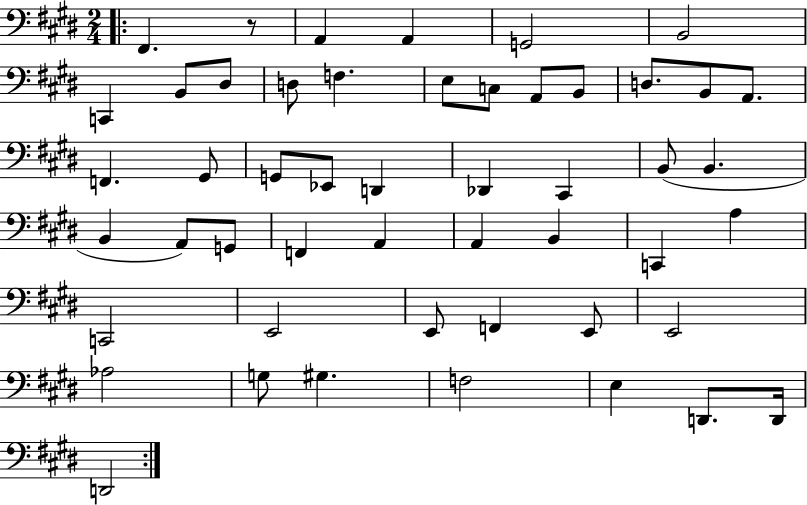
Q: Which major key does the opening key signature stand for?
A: E major